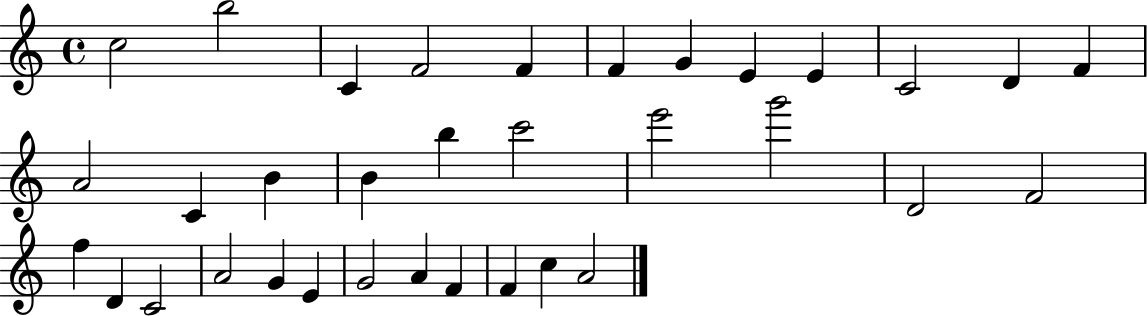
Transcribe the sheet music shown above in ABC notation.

X:1
T:
M:C
L:1/8
K:C
c4 b4 | C2 F4 F2 | F2 G2 E2 E2 | C4 D2 F2 |
A4 C2 B2 | B2 b2 c'4 | e'4 g'4 | D4 F4 |
f2 D2 C4 | A4 G2 E2 | G4 A2 F2 | F2 c2 A4 |]